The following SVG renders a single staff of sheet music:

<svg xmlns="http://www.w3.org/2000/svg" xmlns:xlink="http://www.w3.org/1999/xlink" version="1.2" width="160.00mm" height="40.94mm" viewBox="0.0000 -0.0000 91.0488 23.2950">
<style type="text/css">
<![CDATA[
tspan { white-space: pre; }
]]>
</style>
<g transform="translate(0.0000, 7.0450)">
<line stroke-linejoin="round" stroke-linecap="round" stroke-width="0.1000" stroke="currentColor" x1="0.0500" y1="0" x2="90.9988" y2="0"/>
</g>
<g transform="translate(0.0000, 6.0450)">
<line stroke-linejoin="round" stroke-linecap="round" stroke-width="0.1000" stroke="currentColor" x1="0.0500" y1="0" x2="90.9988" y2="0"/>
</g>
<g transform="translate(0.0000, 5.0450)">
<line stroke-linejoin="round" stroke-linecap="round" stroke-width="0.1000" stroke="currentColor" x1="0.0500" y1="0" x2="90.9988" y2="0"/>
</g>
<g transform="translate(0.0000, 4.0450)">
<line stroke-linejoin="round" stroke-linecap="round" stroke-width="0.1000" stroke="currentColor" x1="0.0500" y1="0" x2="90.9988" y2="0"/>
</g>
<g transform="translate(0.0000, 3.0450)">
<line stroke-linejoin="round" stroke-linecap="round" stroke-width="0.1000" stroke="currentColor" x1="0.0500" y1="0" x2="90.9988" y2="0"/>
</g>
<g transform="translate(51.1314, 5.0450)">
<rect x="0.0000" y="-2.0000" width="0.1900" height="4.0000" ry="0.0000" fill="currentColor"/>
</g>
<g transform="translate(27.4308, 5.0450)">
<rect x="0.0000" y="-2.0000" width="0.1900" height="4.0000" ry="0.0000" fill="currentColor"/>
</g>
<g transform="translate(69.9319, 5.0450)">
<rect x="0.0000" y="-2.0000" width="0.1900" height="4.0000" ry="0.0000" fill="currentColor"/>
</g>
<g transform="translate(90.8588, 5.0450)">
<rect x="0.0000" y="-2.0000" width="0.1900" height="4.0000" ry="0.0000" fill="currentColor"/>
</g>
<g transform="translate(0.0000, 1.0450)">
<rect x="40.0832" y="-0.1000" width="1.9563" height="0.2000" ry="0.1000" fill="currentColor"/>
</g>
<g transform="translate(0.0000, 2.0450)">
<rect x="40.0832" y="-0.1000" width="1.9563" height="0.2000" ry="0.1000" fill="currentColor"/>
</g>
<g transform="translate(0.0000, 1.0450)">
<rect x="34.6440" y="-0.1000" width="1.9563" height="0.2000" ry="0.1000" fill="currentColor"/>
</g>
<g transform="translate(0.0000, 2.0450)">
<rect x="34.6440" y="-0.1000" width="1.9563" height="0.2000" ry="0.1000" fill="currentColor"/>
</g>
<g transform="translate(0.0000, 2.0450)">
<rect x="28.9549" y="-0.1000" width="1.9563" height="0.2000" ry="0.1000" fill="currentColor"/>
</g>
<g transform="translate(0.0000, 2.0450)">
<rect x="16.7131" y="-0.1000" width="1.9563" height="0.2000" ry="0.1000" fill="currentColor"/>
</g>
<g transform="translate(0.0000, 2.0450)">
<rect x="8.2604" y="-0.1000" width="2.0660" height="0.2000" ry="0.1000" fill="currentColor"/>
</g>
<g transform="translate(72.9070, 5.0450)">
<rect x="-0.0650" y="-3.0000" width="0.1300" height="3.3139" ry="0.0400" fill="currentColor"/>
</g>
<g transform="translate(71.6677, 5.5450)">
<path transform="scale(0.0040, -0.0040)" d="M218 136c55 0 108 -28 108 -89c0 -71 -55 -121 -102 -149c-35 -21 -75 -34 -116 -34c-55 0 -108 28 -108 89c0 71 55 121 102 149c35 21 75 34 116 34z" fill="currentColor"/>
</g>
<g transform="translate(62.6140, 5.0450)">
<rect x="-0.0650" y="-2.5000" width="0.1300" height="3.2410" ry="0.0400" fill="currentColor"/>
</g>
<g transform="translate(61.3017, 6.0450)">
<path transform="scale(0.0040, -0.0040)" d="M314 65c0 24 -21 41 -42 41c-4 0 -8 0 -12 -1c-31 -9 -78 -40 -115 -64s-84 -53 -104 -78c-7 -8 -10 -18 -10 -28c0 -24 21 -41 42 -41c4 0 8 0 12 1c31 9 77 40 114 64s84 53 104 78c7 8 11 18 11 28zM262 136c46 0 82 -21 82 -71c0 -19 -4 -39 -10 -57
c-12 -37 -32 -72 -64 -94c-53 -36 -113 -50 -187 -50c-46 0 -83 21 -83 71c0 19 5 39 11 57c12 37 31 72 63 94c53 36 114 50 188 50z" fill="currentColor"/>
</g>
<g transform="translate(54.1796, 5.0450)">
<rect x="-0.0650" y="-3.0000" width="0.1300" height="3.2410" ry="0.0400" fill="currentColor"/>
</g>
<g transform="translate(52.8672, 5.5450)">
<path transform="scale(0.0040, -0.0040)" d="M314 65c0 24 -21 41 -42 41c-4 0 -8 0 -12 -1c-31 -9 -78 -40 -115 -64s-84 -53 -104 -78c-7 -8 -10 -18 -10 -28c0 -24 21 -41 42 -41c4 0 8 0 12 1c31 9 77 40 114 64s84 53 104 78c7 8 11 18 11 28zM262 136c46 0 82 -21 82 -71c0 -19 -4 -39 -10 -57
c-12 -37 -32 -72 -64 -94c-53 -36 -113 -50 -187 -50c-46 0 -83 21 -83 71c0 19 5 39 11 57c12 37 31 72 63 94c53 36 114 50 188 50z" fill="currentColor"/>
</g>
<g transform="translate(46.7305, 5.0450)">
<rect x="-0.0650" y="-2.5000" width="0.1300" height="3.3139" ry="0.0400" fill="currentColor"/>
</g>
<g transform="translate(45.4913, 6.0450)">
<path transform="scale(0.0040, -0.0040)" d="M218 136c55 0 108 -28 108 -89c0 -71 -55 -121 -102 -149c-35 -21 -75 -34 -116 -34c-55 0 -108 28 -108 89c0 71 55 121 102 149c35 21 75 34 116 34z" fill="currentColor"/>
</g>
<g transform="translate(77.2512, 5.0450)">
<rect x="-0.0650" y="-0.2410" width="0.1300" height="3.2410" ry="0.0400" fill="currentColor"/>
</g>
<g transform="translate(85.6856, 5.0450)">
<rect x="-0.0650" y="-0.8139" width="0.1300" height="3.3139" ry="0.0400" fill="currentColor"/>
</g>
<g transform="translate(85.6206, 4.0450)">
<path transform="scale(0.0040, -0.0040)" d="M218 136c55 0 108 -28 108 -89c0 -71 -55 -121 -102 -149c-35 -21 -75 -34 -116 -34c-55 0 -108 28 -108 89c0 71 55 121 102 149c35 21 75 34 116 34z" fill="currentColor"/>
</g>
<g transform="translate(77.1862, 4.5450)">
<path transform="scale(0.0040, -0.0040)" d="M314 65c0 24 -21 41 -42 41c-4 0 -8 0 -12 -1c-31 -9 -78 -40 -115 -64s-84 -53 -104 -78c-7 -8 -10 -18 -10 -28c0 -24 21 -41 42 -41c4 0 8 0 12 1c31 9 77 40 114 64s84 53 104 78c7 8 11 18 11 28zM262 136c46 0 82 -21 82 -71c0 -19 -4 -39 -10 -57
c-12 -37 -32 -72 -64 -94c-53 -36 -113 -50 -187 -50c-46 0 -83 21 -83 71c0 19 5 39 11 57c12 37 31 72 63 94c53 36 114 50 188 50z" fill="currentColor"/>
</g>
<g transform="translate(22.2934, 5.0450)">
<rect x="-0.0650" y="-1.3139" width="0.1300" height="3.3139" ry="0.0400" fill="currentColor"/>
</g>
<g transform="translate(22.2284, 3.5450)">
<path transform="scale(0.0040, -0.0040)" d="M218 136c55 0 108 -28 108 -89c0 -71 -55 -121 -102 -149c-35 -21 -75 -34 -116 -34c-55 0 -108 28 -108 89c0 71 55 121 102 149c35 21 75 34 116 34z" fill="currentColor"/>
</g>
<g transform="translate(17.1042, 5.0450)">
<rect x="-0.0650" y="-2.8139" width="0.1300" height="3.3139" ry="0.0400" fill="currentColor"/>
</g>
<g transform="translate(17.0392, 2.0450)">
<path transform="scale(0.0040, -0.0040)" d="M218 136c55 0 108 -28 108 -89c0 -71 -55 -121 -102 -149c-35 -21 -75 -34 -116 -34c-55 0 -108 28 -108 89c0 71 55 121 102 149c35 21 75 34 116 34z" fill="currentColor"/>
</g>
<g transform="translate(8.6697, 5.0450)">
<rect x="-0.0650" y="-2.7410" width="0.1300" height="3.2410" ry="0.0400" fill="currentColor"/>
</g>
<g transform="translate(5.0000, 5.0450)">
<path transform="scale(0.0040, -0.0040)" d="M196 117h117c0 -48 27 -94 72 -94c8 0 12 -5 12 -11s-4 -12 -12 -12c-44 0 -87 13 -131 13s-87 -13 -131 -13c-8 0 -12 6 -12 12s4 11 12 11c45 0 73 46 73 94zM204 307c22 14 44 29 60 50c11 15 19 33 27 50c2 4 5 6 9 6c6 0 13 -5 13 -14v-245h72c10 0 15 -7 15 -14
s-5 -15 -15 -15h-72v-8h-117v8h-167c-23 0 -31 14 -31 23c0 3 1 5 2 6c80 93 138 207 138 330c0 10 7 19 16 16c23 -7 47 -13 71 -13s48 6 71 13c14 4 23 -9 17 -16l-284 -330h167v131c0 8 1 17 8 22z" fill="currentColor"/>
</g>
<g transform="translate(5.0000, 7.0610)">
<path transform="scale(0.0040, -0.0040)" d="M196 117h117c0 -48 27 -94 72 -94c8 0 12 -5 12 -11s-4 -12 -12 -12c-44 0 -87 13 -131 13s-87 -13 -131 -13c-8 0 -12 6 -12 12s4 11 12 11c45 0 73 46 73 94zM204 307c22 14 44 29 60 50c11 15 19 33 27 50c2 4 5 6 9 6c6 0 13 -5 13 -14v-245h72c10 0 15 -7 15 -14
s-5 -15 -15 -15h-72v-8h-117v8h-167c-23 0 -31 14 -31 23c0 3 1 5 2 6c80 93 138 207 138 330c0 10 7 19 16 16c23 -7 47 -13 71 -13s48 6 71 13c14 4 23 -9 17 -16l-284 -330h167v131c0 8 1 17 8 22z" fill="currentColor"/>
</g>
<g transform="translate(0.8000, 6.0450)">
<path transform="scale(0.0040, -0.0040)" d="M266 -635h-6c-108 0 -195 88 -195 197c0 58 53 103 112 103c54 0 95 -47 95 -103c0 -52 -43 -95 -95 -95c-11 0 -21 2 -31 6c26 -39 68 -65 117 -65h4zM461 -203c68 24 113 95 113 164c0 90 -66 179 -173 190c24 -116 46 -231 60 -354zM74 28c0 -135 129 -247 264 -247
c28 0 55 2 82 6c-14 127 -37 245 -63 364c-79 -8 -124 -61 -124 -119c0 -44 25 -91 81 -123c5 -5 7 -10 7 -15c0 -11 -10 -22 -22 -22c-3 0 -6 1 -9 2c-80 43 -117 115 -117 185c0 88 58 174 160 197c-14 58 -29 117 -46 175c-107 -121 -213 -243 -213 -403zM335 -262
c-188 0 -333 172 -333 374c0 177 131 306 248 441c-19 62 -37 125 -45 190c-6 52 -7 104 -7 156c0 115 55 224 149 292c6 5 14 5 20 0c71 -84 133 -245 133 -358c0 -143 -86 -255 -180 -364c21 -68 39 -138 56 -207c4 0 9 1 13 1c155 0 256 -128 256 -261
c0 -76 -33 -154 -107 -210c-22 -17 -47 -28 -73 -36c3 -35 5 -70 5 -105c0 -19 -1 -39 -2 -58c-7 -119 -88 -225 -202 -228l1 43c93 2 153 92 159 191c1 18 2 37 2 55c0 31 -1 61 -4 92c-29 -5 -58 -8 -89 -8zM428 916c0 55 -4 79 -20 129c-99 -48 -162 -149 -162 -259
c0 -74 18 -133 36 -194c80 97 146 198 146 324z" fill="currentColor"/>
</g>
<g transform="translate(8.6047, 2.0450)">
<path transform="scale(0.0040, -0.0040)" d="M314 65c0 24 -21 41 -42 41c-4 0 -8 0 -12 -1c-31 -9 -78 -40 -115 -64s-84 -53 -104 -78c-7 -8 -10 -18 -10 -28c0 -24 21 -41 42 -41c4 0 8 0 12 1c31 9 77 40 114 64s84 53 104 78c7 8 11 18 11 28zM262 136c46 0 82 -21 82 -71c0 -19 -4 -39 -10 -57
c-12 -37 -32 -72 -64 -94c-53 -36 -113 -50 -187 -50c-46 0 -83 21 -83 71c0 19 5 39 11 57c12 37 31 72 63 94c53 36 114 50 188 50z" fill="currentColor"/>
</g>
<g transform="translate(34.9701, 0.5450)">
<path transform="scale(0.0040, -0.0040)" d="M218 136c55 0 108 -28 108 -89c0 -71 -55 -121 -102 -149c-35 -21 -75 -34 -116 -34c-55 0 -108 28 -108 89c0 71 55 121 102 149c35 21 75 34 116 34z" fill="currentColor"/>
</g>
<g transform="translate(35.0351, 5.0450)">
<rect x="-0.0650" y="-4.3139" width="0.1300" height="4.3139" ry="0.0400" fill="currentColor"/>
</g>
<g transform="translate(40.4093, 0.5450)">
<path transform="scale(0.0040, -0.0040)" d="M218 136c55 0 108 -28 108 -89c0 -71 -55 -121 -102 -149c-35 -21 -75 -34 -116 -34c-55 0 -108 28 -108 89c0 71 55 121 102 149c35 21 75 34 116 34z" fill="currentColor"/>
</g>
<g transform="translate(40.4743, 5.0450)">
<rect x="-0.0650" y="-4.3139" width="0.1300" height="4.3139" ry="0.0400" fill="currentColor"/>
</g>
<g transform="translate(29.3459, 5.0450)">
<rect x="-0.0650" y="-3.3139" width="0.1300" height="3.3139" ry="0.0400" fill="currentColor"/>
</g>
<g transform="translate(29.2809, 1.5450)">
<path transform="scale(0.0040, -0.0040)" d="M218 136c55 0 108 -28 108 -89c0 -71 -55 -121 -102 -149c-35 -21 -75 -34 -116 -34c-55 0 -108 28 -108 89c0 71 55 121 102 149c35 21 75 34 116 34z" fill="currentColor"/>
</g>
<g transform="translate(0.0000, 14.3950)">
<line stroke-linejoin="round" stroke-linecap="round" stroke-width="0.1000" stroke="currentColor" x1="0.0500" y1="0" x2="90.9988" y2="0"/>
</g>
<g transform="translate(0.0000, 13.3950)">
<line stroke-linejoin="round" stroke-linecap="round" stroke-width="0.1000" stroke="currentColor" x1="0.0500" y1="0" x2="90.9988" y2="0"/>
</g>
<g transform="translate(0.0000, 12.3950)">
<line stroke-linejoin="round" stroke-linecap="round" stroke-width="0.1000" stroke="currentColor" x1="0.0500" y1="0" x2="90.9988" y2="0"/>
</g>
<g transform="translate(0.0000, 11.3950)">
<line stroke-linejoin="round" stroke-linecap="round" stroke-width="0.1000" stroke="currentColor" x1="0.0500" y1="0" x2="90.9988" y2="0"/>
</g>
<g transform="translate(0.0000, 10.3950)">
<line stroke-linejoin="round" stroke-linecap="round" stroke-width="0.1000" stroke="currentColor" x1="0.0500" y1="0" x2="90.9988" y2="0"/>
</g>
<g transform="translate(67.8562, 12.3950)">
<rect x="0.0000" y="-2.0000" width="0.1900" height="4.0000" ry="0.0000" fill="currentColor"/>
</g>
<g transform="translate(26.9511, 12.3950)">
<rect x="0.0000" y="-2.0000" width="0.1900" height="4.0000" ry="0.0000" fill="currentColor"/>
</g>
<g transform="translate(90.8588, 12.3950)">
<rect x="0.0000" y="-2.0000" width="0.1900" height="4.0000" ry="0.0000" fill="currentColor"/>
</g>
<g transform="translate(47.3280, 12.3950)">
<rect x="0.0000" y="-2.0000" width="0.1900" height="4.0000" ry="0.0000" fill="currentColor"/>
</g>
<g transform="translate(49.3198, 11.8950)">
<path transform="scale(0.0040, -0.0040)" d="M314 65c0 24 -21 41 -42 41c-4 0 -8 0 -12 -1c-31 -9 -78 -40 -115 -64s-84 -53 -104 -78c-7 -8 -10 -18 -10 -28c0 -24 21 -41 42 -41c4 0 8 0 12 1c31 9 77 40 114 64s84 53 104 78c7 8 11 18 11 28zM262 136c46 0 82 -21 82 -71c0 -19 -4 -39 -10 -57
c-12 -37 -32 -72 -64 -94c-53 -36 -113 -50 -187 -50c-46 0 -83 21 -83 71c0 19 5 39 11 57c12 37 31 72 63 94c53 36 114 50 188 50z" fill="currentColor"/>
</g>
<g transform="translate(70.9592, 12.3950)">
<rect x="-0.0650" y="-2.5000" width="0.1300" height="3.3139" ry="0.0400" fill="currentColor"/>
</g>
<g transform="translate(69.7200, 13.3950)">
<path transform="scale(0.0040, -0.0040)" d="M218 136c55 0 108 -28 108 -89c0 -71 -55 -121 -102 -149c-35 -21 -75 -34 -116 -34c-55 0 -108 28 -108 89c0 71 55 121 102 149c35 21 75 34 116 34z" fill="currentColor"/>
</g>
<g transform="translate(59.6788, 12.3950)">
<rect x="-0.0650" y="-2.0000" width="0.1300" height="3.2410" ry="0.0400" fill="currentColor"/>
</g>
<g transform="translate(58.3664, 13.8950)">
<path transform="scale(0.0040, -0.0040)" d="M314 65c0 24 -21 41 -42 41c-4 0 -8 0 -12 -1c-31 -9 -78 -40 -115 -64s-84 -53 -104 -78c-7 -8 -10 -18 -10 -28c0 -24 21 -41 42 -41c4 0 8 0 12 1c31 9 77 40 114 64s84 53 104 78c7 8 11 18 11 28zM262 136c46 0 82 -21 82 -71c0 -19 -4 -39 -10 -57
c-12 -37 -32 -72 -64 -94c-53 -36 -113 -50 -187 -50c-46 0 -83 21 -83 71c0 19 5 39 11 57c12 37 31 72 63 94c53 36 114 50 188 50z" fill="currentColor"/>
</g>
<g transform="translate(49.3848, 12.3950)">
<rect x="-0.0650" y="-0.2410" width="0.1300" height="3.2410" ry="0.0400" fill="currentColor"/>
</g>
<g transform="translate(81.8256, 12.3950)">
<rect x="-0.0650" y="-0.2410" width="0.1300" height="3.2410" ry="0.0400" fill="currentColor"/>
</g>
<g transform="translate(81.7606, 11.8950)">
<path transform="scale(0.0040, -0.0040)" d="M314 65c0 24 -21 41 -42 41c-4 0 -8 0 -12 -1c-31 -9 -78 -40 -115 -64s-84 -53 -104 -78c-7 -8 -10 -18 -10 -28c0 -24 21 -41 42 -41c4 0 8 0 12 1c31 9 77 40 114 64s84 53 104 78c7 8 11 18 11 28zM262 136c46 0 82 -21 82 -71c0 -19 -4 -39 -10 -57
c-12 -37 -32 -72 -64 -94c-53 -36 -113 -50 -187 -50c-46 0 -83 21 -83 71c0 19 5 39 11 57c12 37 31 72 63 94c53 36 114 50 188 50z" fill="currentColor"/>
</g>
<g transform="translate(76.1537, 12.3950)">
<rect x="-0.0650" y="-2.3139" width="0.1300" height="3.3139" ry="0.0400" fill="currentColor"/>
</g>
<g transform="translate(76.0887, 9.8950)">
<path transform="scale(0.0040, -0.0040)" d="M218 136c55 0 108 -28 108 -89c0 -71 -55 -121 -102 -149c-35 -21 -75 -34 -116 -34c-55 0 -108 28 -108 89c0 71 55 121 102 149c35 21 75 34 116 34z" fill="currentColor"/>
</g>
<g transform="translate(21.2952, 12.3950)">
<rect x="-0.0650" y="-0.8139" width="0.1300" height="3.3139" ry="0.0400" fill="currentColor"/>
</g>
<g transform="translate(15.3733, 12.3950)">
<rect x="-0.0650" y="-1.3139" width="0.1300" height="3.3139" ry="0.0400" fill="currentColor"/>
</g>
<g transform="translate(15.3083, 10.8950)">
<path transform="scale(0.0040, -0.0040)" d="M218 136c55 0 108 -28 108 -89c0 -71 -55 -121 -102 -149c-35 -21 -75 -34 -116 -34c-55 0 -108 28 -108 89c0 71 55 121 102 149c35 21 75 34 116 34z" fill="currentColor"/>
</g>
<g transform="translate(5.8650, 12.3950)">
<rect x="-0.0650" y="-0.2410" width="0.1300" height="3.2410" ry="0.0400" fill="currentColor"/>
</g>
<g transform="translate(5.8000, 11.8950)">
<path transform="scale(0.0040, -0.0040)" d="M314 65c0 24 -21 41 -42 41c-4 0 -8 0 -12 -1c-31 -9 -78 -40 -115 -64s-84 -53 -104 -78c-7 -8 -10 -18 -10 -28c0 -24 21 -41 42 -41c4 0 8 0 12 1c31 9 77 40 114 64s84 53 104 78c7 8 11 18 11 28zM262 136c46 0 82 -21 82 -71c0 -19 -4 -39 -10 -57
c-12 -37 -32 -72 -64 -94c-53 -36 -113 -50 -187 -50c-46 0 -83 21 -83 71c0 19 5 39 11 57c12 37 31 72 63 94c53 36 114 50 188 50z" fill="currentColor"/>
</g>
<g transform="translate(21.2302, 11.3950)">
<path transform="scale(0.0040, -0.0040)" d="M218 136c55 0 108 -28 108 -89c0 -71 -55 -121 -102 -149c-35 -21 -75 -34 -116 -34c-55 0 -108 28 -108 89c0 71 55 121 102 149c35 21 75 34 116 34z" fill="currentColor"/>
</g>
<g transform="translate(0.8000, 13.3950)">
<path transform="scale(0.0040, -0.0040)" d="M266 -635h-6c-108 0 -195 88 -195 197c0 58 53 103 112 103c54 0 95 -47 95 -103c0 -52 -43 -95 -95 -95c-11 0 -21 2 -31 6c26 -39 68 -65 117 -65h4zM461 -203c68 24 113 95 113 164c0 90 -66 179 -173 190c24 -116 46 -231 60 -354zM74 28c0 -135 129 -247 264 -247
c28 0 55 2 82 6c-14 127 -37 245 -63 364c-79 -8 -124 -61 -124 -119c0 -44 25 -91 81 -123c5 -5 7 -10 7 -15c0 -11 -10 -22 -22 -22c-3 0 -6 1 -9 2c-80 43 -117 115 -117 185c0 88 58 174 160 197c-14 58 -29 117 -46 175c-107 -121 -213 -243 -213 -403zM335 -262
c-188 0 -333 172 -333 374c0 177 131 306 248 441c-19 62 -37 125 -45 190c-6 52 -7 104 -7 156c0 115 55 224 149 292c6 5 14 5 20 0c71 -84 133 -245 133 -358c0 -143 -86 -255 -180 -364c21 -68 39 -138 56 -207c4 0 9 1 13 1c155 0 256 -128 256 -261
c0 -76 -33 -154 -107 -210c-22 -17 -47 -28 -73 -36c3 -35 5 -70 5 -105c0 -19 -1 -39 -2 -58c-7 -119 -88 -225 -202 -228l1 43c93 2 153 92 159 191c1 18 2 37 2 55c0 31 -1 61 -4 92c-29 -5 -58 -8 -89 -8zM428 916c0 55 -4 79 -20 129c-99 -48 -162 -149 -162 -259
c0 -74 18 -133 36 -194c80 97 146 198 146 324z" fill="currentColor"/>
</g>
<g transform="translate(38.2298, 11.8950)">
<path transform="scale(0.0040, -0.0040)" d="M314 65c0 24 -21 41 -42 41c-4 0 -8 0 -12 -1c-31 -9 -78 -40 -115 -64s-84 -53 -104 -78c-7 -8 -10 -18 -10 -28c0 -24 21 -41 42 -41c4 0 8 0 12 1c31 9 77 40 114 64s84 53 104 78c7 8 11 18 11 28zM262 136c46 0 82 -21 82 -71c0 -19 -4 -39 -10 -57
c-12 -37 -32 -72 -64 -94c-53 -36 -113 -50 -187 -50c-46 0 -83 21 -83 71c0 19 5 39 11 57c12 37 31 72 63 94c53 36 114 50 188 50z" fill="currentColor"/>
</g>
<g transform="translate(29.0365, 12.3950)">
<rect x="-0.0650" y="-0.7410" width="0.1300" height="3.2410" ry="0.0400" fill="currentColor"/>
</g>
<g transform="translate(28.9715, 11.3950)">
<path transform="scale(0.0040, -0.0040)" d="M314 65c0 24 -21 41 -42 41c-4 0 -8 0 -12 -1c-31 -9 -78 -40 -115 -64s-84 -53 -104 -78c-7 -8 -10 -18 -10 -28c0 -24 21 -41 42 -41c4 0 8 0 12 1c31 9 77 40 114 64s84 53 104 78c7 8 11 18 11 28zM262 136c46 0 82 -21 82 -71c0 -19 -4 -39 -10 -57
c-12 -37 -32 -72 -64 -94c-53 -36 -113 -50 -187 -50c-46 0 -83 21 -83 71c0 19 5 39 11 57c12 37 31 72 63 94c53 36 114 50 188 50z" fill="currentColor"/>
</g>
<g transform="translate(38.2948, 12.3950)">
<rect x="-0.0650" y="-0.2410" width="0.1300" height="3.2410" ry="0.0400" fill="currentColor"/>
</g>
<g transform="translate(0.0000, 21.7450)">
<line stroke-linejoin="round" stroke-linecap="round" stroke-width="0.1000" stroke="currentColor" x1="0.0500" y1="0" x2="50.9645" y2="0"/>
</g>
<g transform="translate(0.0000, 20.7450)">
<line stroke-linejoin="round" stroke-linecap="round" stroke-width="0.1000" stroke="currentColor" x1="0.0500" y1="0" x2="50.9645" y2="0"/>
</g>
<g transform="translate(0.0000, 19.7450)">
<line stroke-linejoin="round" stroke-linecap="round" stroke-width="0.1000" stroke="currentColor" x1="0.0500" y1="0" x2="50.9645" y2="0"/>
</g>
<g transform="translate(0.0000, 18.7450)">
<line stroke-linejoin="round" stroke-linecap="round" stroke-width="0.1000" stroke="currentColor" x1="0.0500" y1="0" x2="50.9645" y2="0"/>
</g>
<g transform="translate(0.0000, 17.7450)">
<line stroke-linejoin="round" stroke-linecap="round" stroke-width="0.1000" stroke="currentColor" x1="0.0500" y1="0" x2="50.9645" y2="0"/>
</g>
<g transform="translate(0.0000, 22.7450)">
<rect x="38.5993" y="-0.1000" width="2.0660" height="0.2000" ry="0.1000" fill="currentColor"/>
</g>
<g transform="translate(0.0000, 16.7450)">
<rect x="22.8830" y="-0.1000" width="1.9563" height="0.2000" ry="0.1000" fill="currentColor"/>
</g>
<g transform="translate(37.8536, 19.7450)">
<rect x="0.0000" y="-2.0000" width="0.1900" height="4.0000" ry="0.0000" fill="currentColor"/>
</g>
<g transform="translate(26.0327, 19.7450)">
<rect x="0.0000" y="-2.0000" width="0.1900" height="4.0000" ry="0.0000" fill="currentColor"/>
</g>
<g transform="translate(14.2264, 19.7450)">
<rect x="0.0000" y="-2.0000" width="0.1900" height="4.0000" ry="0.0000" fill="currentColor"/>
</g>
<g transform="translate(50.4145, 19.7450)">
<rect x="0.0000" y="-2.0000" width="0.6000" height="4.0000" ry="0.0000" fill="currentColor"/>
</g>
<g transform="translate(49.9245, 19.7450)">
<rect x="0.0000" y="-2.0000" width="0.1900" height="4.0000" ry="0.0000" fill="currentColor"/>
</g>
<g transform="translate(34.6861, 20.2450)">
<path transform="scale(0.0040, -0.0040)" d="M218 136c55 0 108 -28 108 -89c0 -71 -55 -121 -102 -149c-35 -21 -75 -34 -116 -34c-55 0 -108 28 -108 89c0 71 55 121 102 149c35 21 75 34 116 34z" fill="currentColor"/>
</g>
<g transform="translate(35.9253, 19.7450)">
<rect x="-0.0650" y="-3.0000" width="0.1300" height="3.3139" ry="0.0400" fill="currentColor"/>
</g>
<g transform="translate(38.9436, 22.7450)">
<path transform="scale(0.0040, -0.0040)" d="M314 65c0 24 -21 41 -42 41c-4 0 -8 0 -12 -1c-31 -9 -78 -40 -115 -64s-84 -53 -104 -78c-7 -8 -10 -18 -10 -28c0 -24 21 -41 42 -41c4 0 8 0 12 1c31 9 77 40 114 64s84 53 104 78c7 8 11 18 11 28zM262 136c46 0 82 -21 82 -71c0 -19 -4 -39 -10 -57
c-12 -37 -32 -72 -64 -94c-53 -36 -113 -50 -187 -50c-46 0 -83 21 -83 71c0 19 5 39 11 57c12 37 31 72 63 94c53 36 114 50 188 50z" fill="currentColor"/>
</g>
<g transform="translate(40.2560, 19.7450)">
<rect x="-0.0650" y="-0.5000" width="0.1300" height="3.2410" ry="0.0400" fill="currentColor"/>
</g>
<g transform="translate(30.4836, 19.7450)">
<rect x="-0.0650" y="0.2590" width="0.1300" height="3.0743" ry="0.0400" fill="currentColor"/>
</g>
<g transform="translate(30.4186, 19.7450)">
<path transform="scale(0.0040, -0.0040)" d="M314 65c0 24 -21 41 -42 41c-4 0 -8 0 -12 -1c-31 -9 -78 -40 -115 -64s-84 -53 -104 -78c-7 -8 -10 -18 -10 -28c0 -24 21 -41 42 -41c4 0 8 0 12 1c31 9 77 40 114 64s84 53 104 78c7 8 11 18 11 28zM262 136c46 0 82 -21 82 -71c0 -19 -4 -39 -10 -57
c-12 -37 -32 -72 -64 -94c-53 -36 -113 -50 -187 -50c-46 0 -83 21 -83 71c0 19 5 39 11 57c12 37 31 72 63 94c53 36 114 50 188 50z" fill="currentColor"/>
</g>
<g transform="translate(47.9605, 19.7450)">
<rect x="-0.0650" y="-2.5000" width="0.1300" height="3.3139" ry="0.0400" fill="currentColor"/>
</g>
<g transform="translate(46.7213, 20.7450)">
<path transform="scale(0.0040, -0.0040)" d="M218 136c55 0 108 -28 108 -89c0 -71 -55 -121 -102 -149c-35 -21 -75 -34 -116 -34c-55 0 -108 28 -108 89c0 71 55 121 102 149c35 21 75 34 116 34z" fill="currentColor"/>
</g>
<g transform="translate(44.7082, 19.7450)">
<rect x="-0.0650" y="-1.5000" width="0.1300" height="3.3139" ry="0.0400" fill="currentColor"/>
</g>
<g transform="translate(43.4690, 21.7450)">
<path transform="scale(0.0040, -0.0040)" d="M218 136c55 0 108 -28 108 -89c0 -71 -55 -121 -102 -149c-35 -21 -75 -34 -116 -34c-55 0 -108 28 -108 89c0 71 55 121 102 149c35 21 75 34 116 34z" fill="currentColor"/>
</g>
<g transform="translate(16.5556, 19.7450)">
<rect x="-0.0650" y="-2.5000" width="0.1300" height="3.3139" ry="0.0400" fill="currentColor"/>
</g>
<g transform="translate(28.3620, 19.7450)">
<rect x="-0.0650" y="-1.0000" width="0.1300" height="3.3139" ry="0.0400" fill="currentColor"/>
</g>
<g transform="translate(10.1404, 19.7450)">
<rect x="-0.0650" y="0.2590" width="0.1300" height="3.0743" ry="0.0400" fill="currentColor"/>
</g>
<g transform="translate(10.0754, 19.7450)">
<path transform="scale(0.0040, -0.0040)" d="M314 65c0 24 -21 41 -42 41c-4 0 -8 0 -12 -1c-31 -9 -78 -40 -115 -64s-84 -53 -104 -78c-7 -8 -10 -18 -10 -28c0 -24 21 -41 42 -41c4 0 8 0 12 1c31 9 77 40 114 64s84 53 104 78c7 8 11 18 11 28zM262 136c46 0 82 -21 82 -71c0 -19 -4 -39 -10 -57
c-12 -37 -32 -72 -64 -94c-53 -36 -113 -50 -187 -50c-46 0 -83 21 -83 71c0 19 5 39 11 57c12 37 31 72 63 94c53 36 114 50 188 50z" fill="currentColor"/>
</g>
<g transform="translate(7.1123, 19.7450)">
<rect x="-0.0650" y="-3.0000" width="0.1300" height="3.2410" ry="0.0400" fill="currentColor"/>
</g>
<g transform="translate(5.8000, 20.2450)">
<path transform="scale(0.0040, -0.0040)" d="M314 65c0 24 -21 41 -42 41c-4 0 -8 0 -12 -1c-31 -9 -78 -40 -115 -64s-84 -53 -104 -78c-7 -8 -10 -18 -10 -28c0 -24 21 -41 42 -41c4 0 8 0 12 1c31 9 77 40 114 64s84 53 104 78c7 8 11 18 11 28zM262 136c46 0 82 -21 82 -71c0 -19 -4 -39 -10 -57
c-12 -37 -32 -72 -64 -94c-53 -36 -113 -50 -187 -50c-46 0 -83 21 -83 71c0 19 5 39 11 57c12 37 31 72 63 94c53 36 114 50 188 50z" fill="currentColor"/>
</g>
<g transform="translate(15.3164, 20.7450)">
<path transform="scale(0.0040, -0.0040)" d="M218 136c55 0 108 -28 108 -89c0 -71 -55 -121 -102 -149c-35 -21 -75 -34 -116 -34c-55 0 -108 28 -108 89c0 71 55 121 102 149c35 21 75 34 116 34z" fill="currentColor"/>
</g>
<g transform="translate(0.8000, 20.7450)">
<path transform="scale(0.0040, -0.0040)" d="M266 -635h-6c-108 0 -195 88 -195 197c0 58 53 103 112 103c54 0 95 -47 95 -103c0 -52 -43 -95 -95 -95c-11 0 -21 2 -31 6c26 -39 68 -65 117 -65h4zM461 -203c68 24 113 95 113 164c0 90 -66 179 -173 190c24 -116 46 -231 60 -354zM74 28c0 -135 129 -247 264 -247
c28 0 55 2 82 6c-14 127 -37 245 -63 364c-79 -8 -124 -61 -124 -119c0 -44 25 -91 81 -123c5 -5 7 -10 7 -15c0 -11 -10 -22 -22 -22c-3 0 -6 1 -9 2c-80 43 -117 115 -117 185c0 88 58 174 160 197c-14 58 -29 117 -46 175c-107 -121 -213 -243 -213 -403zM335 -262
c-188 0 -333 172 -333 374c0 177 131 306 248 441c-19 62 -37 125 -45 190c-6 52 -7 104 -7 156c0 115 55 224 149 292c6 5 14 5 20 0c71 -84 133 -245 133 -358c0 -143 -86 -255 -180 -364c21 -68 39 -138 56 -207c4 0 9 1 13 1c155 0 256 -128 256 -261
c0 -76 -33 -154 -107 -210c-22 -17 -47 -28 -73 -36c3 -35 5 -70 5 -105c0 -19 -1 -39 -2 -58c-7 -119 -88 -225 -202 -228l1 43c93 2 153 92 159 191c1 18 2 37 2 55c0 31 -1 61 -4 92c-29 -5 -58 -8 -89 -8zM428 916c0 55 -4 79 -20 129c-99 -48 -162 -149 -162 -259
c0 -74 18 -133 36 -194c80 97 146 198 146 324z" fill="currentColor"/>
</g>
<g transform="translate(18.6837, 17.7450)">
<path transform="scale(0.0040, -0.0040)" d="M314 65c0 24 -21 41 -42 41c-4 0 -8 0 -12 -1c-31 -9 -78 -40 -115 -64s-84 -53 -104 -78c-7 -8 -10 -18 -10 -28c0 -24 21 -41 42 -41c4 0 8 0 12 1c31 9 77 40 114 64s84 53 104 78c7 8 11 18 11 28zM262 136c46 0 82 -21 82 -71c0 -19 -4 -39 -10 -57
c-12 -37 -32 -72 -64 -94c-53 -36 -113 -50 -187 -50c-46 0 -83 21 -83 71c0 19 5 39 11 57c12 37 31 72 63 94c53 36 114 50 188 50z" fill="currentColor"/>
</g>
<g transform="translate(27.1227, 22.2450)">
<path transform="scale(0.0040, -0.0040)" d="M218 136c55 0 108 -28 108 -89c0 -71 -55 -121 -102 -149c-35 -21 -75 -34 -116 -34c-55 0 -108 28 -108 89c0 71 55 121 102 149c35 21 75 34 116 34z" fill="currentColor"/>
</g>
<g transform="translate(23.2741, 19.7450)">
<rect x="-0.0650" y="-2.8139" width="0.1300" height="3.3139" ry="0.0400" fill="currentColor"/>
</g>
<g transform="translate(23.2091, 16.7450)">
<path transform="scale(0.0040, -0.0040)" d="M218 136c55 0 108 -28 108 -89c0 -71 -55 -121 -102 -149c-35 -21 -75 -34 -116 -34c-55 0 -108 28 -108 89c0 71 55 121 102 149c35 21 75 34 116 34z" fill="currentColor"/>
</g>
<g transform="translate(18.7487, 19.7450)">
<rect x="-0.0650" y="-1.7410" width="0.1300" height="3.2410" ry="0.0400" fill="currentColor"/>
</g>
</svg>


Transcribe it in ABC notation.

X:1
T:
M:4/4
L:1/8
K:C
a4 a2 e2 | b2 d'2 d'2 G2 | A4 G4 | A2 c4 d2 |
c4 e2 d2 | d4 c4 | c4 F4 | G2 g2 c4 |
A4 B4 | G2 f4 a2 | D2 B4 A2 | C4 E2 G2 |]